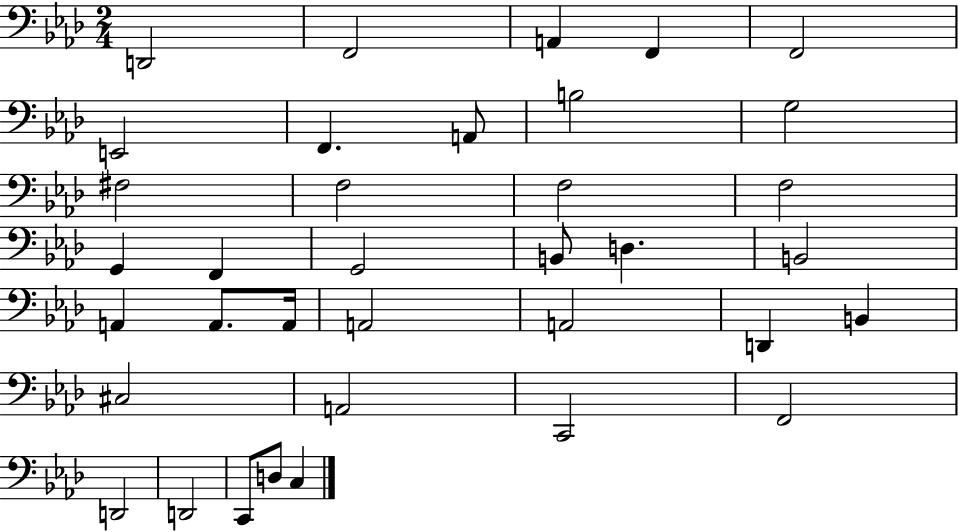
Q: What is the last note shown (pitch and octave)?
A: C3